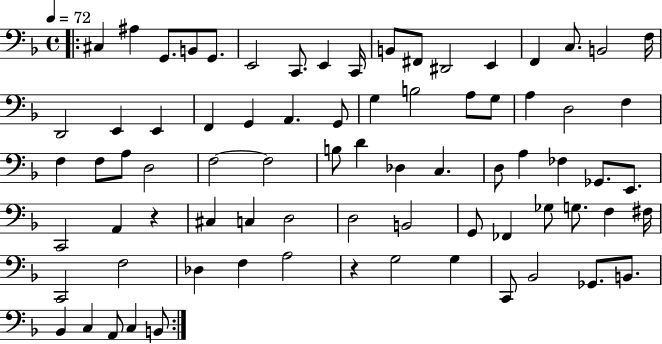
C#3/q A#3/q G2/e. B2/e G2/e. E2/h C2/e. E2/q C2/s B2/e F#2/e D#2/h E2/q F2/q C3/e. B2/h F3/s D2/h E2/q E2/q F2/q G2/q A2/q. G2/e G3/q B3/h A3/e G3/e A3/q D3/h F3/q F3/q F3/e A3/e D3/h F3/h F3/h B3/e D4/q Db3/q C3/q. D3/e A3/q Fb3/q Gb2/e. E2/e. C2/h A2/q R/q C#3/q C3/q D3/h D3/h B2/h G2/e Fb2/q Gb3/e G3/e. F3/q F#3/s C2/h F3/h Db3/q F3/q A3/h R/q G3/h G3/q C2/e Bb2/h Gb2/e. B2/e. Bb2/q C3/q A2/e C3/q B2/e